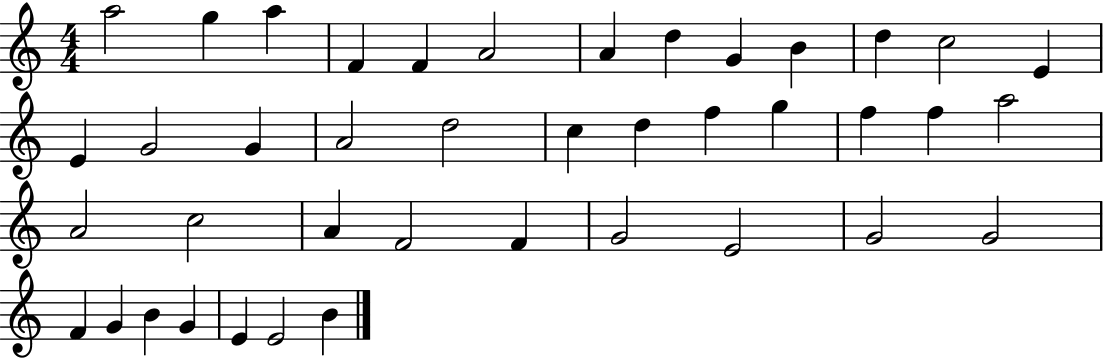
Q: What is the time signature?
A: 4/4